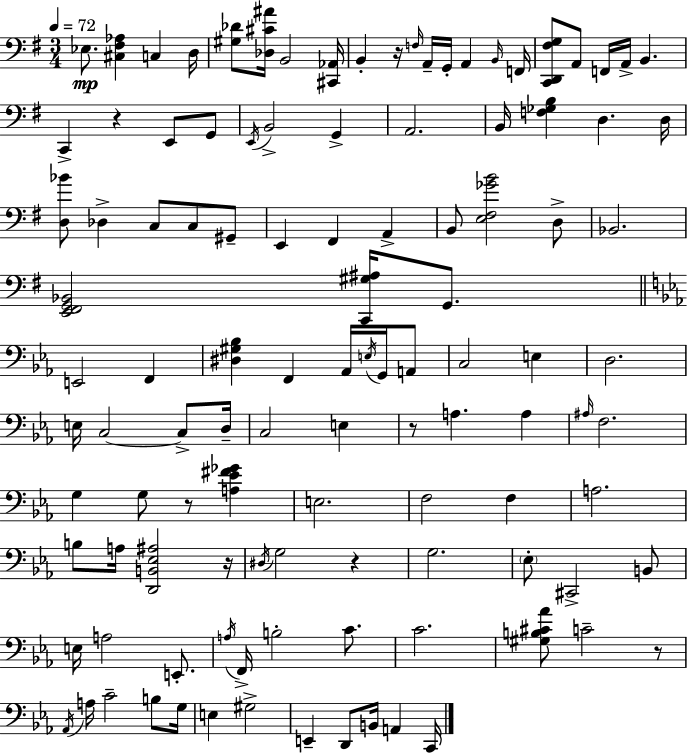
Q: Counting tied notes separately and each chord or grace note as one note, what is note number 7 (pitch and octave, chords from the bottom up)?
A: B2